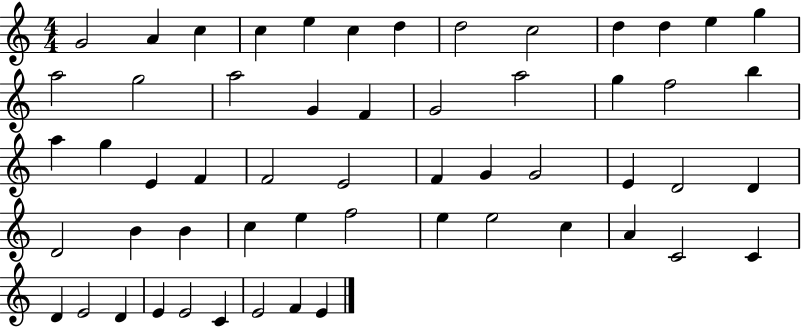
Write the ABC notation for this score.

X:1
T:
M:4/4
L:1/8
K:C
G4 A2 c2 | c2 e2 c2 d2 | d4 c4 | d2 d2 e2 g2 |
a4 g4 | a4 G2 F2 | G4 a4 | g2 f4 b2 |
a2 g2 E2 F2 | F4 E4 | F2 G2 G4 | E2 D4 D2 |
D4 B2 B2 | c2 e2 f4 | e2 e4 c2 | A2 C4 C2 |
D2 E4 D2 | E2 E4 C2 | E4 F2 E2 |]